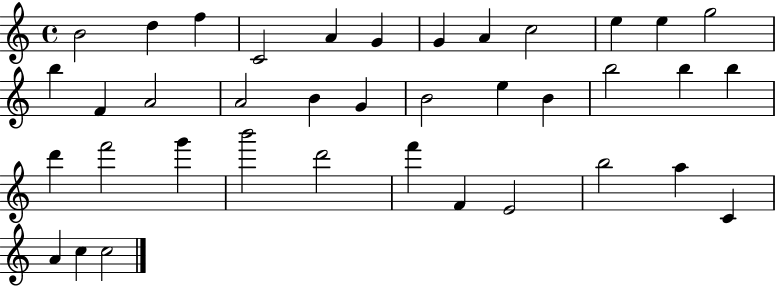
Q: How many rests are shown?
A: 0